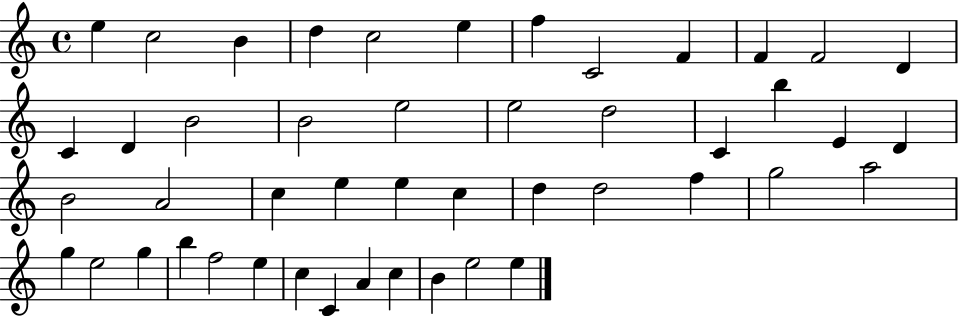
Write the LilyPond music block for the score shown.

{
  \clef treble
  \time 4/4
  \defaultTimeSignature
  \key c \major
  e''4 c''2 b'4 | d''4 c''2 e''4 | f''4 c'2 f'4 | f'4 f'2 d'4 | \break c'4 d'4 b'2 | b'2 e''2 | e''2 d''2 | c'4 b''4 e'4 d'4 | \break b'2 a'2 | c''4 e''4 e''4 c''4 | d''4 d''2 f''4 | g''2 a''2 | \break g''4 e''2 g''4 | b''4 f''2 e''4 | c''4 c'4 a'4 c''4 | b'4 e''2 e''4 | \break \bar "|."
}